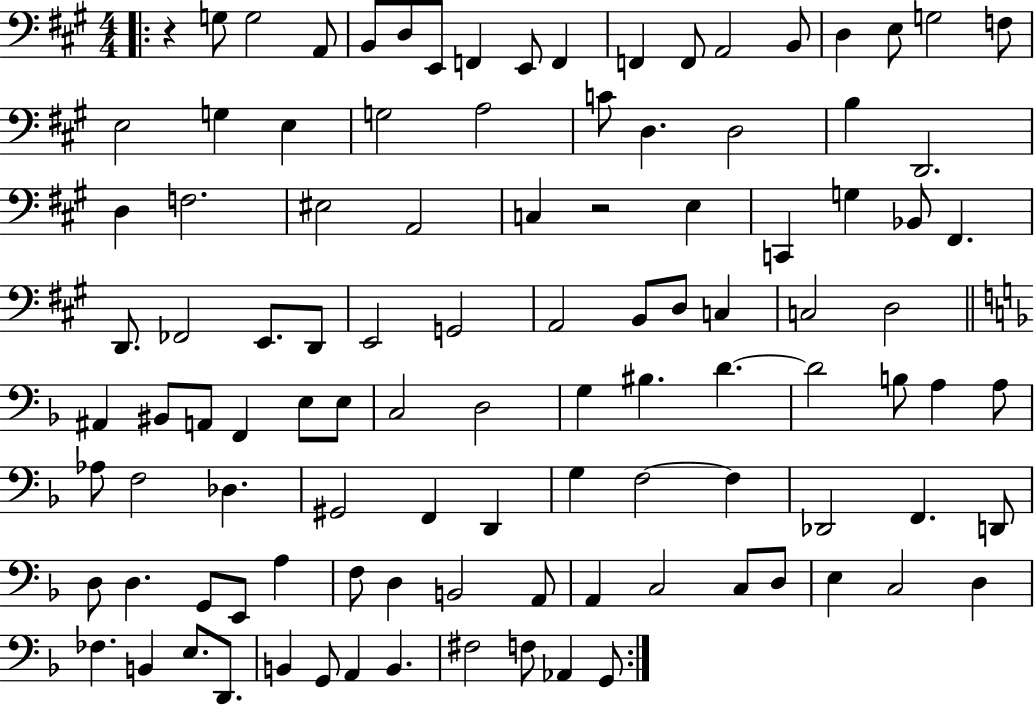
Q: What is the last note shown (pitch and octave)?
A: G2